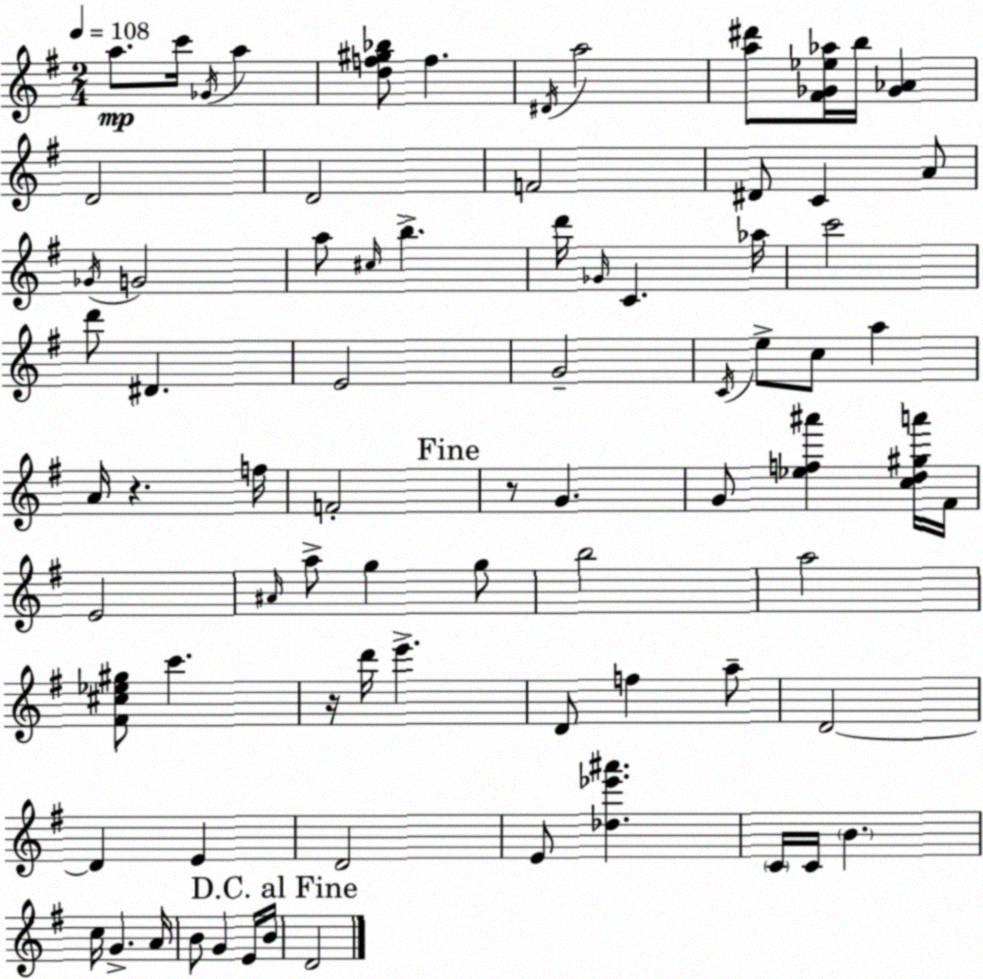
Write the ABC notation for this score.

X:1
T:
M:2/4
L:1/8
Q:1/4=108
K:G
!mp!a3/2 c'/2 {/_G/2} a2 | [d=f^g_b] =f3 | {/^D/2} a4 | [a^d'] [F_G_e_a]/2 b/2 [_G_A]2 |
D4 | D4 | =F4 | ^D C2 A |
{/_G/2} =G4 | a {^c/2} !accent!b3 | d'/2 {_G/2} C3 _a/2 | c'4 |
d' ^D3 | E4 | !tenuto!G4 | {/C/2} !accent!e c a2 |
A/2 z3 =f/2 | .=F4 "^Fine"| z G3 | G [_e=f^a']2 [cd^g=a']/2 ^F/2 |
E4 | {^A/2} !accent!=a g2 g | b4 | a4 |
[F^c_e^g] =c'3 | z/2 d'/2 !accent!e'3 | D =f2 !tenuto!a | D4- |
D2 E2 | D4 | E [_d_e'^a']3 | C/2 C/2 B3 |
c/2 !accent!G3 A/2 | B G2 E/2 B/2 | D4 "^D.C. al Fine"|]